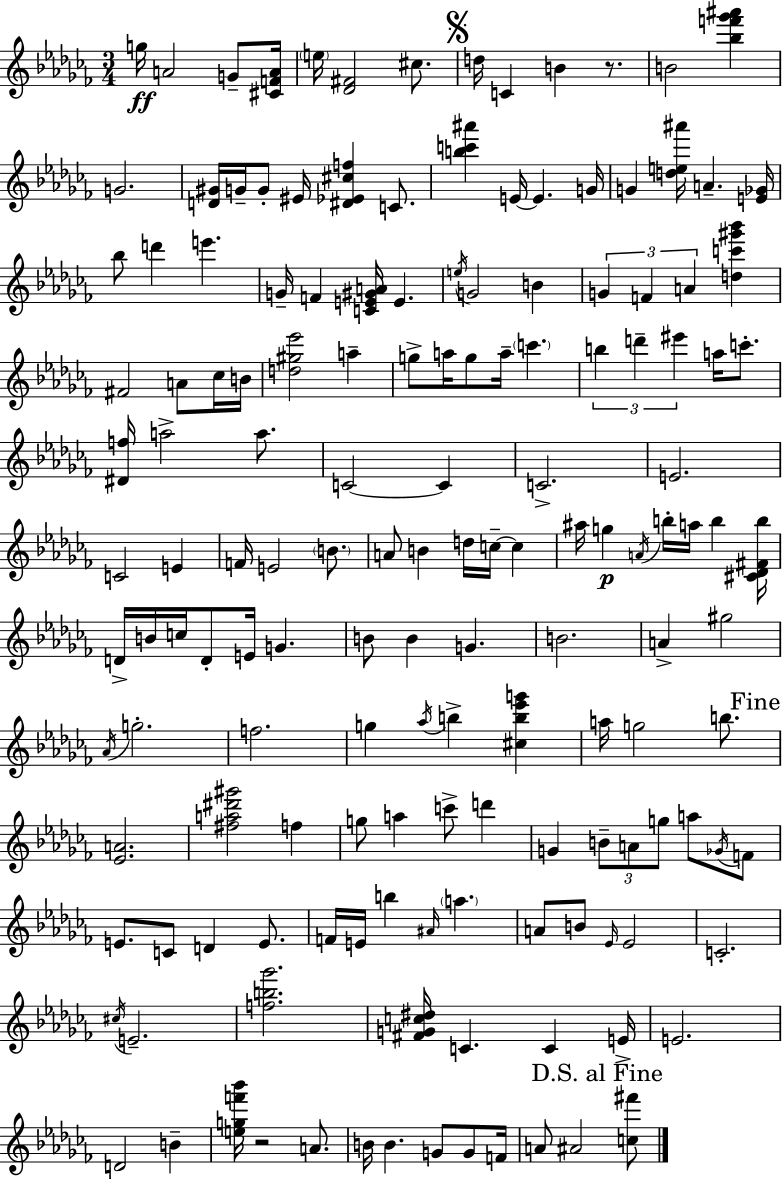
X:1
T:
M:3/4
L:1/8
K:Abm
!ff!=g/2 =A4 !tenuto!=G [^C=F=A]/2 | =e/2 [D^F]4 ^c3/2 !segno!| =d/2 =C2 =B2 z3/2 | =B4 [_b=f'g'^a']2 |
=G6 | [=D^G]/2 !tenuto!=G/2 .=G ^E/2 [^D_E^c=f]2 =C3/2 | [=b=c'^a']2 =E/2- =E3 =G/2 | =G2 [=d=e^a']/2 !tenuto!=A3 [=E_G]/2 |
b =d'2 =e'3 | !tenuto!=G/2 =F2 [=C=E^G=A]/2 =E3 | {/=e/2} =G4 =B2 | (3=G2 =F2 =A2 [=d=c'^g'b']2 |
^F4 =A c/2 =B/2 | [=d^ge']4 !tenuto!=a2 | !accent!=g =a/2 =g !tenuto!=a/2 =c'3 | (3=b2 !tenuto!=d'2 ^e'2 =a/2 .=c'3/2 |
[^D=f]/2 !accent!=a4 =a3/2 | =C4- =C2 | !accent!=C6 | =E6 |
=C4 =E2 | =F/2 =E4 =B3/2 | =A =B2 =d/2 !tenuto!=c/2- =c2 | ^a/2 !p!=g2 {/=A/2} .=b/2 =a/2 =b2 [^CD^F=b]/2 |
!accent!=D/2 =B/2 =c/2 .=D =E/2 =G3 | =B =B2 =G3 | =B6 | !accent!=A2 ^g4 |
{/A/2} .=g6 | =f6 | =g2 {/a/2} !accent!=b2 [^c=be'=g']2 | =a/2 =g4 =b3/2 "^Fine"|
[E=A]6 | [^f=a^d'^g']4 =f2 | =g =a2 !accent!=c' =d'2 | =G2 (3!tenuto!=B =A =g =a {/_G/2} =F |
=E3/2 =C =D2 =E3/2 | =F/2 =E/2 =b2 {^A/2} =a3 | =A =B {E/2} E4 | .=C6 |
{/^c/2} !tenuto!=E6 | [=f=bg']6 | [^F=G=c^d]/2 =C3 =C2 !accent!=E/2 | =E6 |
=D4 !tenuto!=B2 | [=e=g=f'b']/2 z4 =A3/2 | =B/2 =B3 =G =G =F/2 | =A ^A4 [=c^f'] "^D.S. al Fine"|]